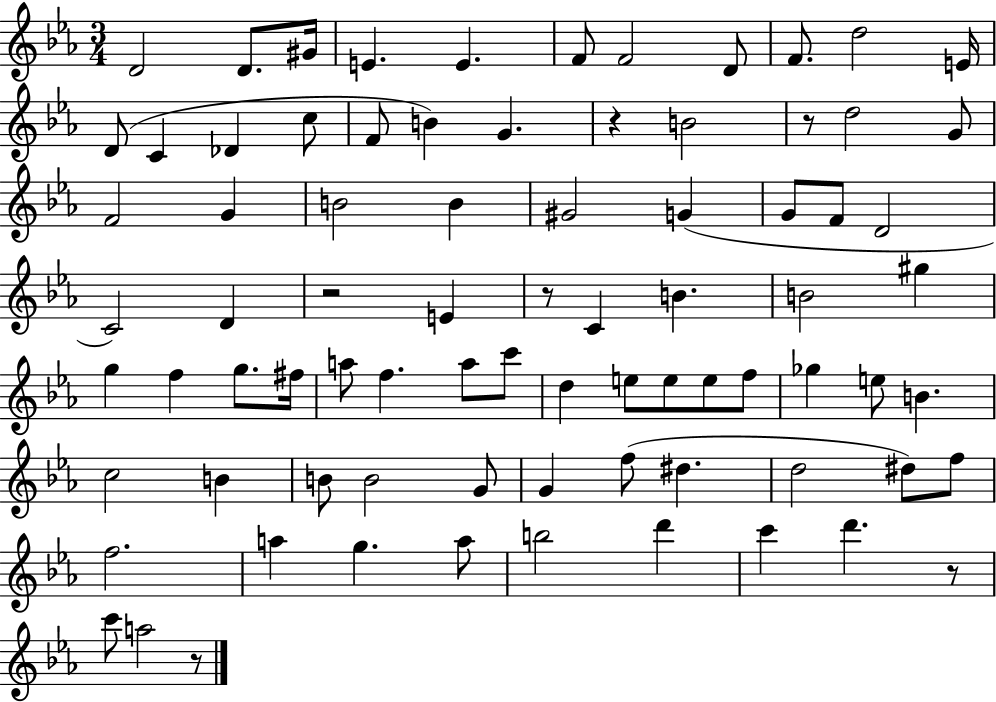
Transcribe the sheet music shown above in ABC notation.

X:1
T:
M:3/4
L:1/8
K:Eb
D4 D3/2 ^G/2 | =E3 =E3 | F F4 D | F3/2 d4 =E/2 |
(D C2 _D2 c | F =B2) G3 | z2 =B4 | z d4 G |
F4 G2 | =B4 =B2 | ^G4 (=G2 | G F D4 |
C4) D2 | z4 =E2 | z C2 =B3 | =B4 ^g2 |
g2 f2 g3/2 ^f/2 | =a f3 =a c' | d2 =e =e =e f | _g2 =e =B3 |
c4 =B2 | =B =B4 G | G2 (f ^d3 | d4 ^d) f |
f6 | =a2 g3 =a | =b4 d'2 | c'2 d'3 z |
c' =a4 z |]